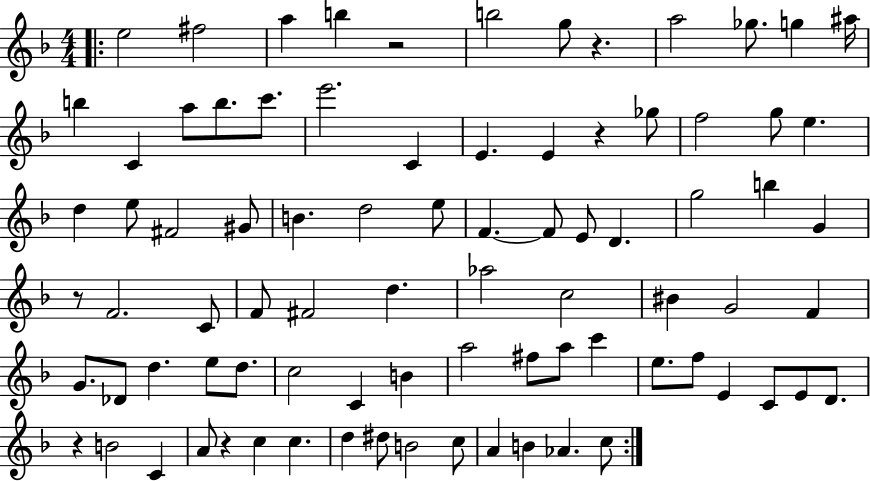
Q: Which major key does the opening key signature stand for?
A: F major